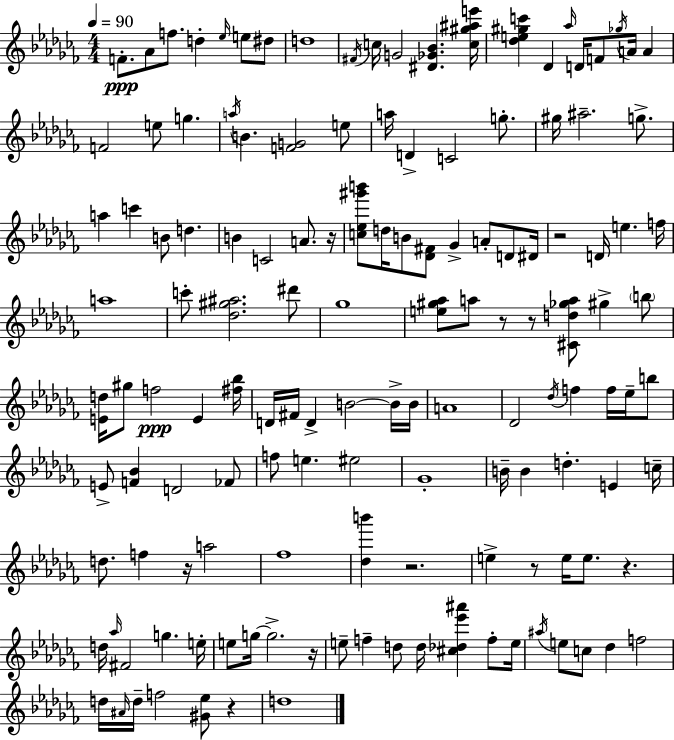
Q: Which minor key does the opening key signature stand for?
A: Ab minor